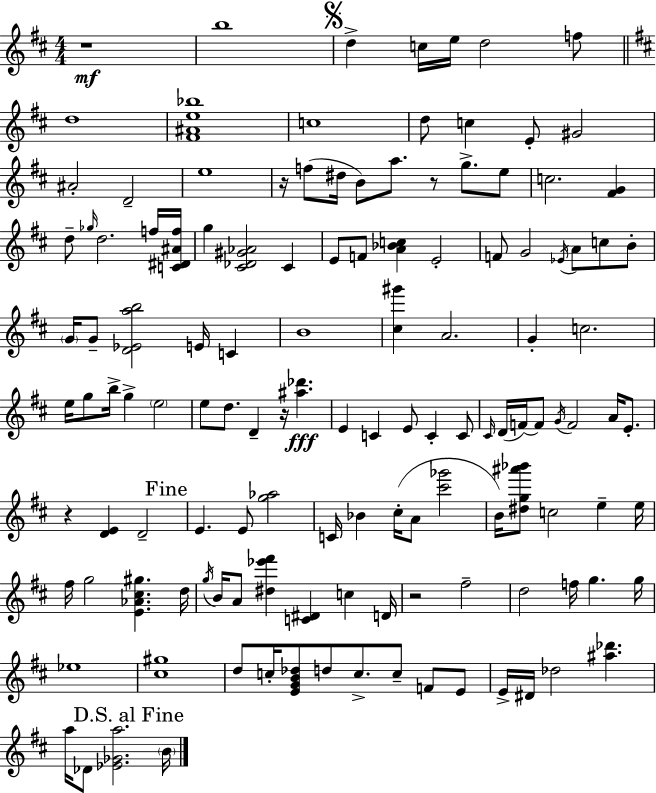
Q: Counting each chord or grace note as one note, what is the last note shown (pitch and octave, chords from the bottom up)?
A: B4